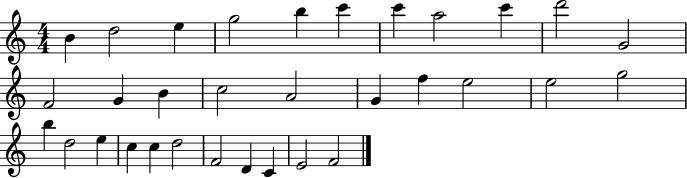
B4/q D5/h E5/q G5/h B5/q C6/q C6/q A5/h C6/q D6/h G4/h F4/h G4/q B4/q C5/h A4/h G4/q F5/q E5/h E5/h G5/h B5/q D5/h E5/q C5/q C5/q D5/h F4/h D4/q C4/q E4/h F4/h